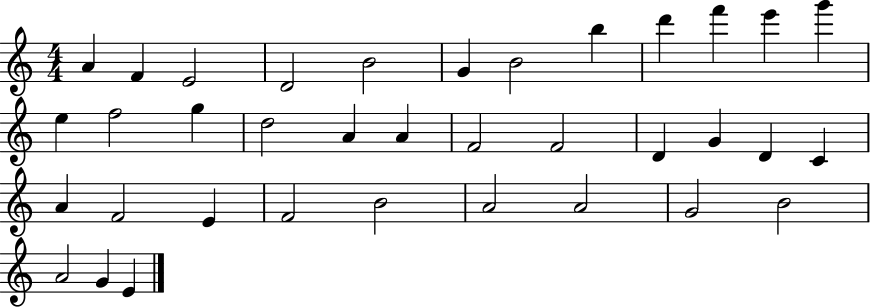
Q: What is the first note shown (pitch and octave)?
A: A4